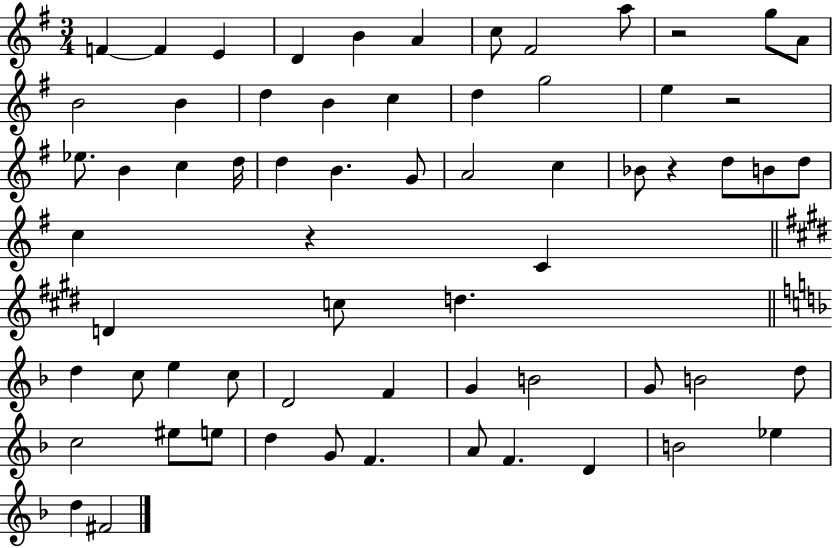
F4/q F4/q E4/q D4/q B4/q A4/q C5/e F#4/h A5/e R/h G5/e A4/e B4/h B4/q D5/q B4/q C5/q D5/q G5/h E5/q R/h Eb5/e. B4/q C5/q D5/s D5/q B4/q. G4/e A4/h C5/q Bb4/e R/q D5/e B4/e D5/e C5/q R/q C4/q D4/q C5/e D5/q. D5/q C5/e E5/q C5/e D4/h F4/q G4/q B4/h G4/e B4/h D5/e C5/h E#5/e E5/e D5/q G4/e F4/q. A4/e F4/q. D4/q B4/h Eb5/q D5/q F#4/h